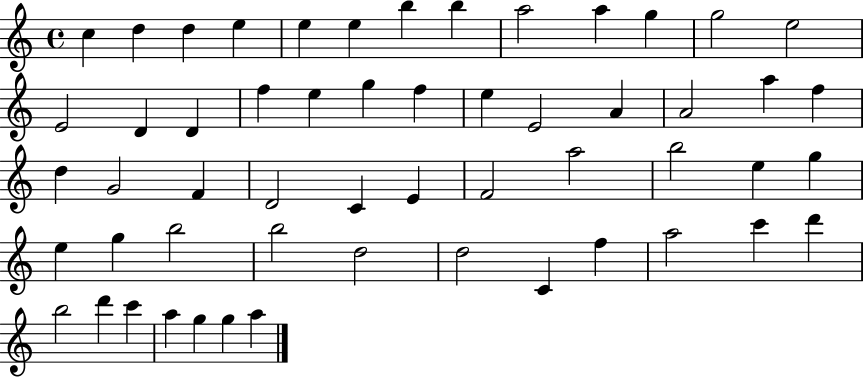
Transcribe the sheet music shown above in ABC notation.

X:1
T:
M:C
L:1/8
K:C
c2 d2 d2 e2 | e2 e2 b2 b2 | a4 a2 g2 | g4 e4 |
E4 D2 D2 | f2 e2 g2 f2 | e2 E4 A2 | A4 a2 f2 |
d2 G4 F2 | D4 C2 E2 | F4 a4 | b4 e2 g2 |
e2 g2 b4 | b4 d4 | d4 C2 f2 | a4 c'2 d'2 |
b4 d'2 c'2 | a2 g2 g2 a2 |]